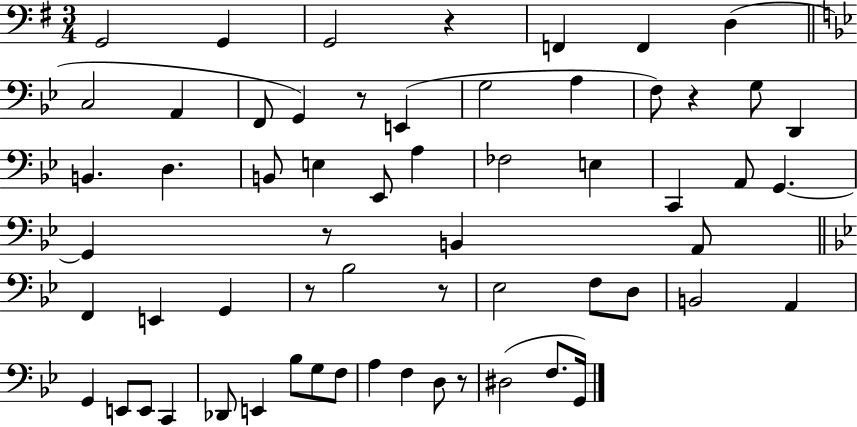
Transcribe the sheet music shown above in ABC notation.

X:1
T:
M:3/4
L:1/8
K:G clef=bass
G,,4 G,,2 | G,,4 z2 | =F,,2 =F,,2 (D,2 ||
K:Bb clef=bass
C,4 A,,2 | F,, G,,2) z (=E,,2 | G,4 A,2 | F,) z2 G, D,,2 |
=B,,3 D,3 | =B,, =E,2 _E,, A,2 | _F,4 =E,2 | C,,2 A,, G,,3- |
G,,2 z =B,,2 A,, ||
K:Bb clef=bass
F,,2 =E,,2 G,,2 | z B,4 z | E,4 F, D, | =B,,4 A,,2 |
G,,2 =E,, =E,, C,,2 | _D,, =E,,2 B, G, F, | A,2 F,2 D, z | (^D,4 F,3/2 G,,/2) |]